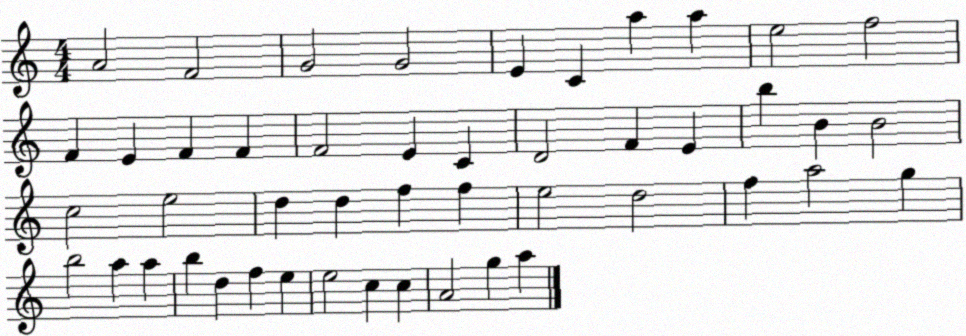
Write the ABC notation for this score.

X:1
T:
M:4/4
L:1/8
K:C
A4 F4 | G4 G4 | E2 C2 a2 a2 | e4 f4 |
F2 E2 F2 F2 | F4 E2 C2 | D4 F2 E2 | b2 B2 B4 |
c4 e4 | d2 d2 f2 f2 | e4 d4 | f2 a4 g2 |
b4 a2 a2 | b2 d2 f2 e2 | e4 c2 c2 | A4 g2 a2 |]